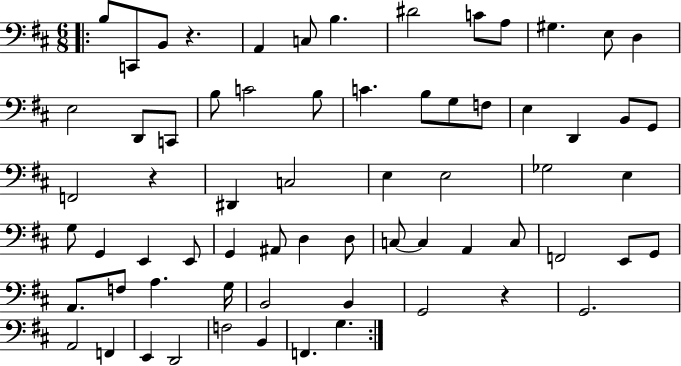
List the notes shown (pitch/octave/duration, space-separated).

B3/e C2/e B2/e R/q. A2/q C3/e B3/q. D#4/h C4/e A3/e G#3/q. E3/e D3/q E3/h D2/e C2/e B3/e C4/h B3/e C4/q. B3/e G3/e F3/e E3/q D2/q B2/e G2/e F2/h R/q D#2/q C3/h E3/q E3/h Gb3/h E3/q G3/e G2/q E2/q E2/e G2/q A#2/e D3/q D3/e C3/e C3/q A2/q C3/e F2/h E2/e G2/e A2/e. F3/e A3/q. G3/s B2/h B2/q G2/h R/q G2/h. A2/h F2/q E2/q D2/h F3/h B2/q F2/q. G3/q.